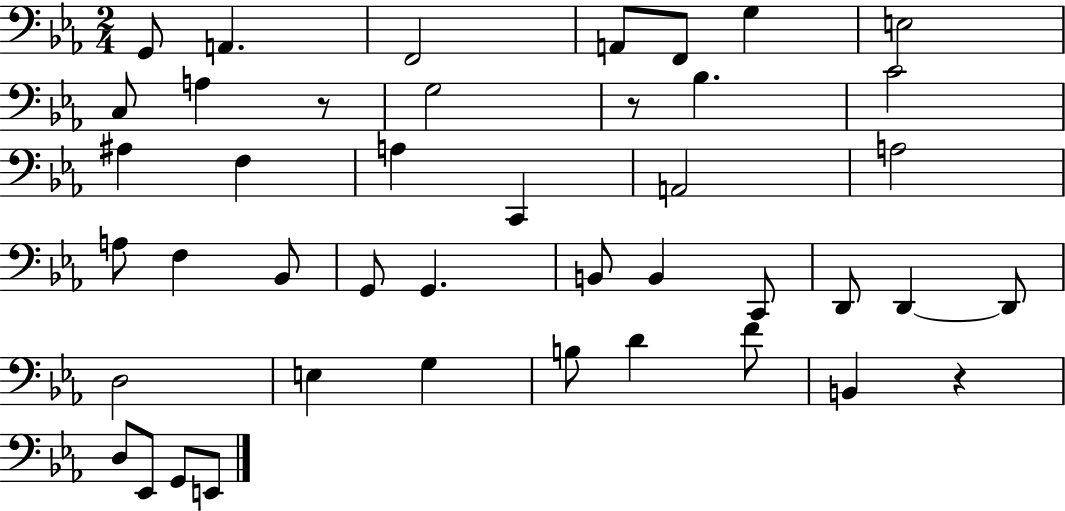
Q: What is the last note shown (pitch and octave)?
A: E2